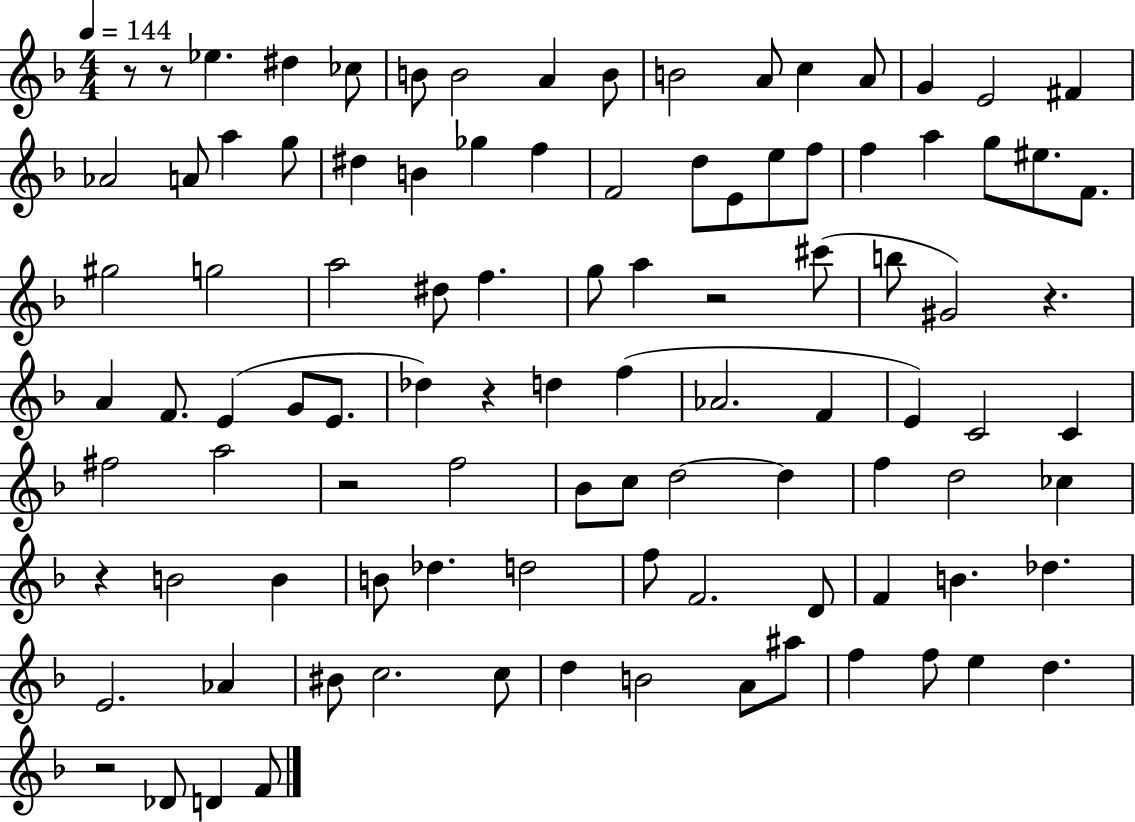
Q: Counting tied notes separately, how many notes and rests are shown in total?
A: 100